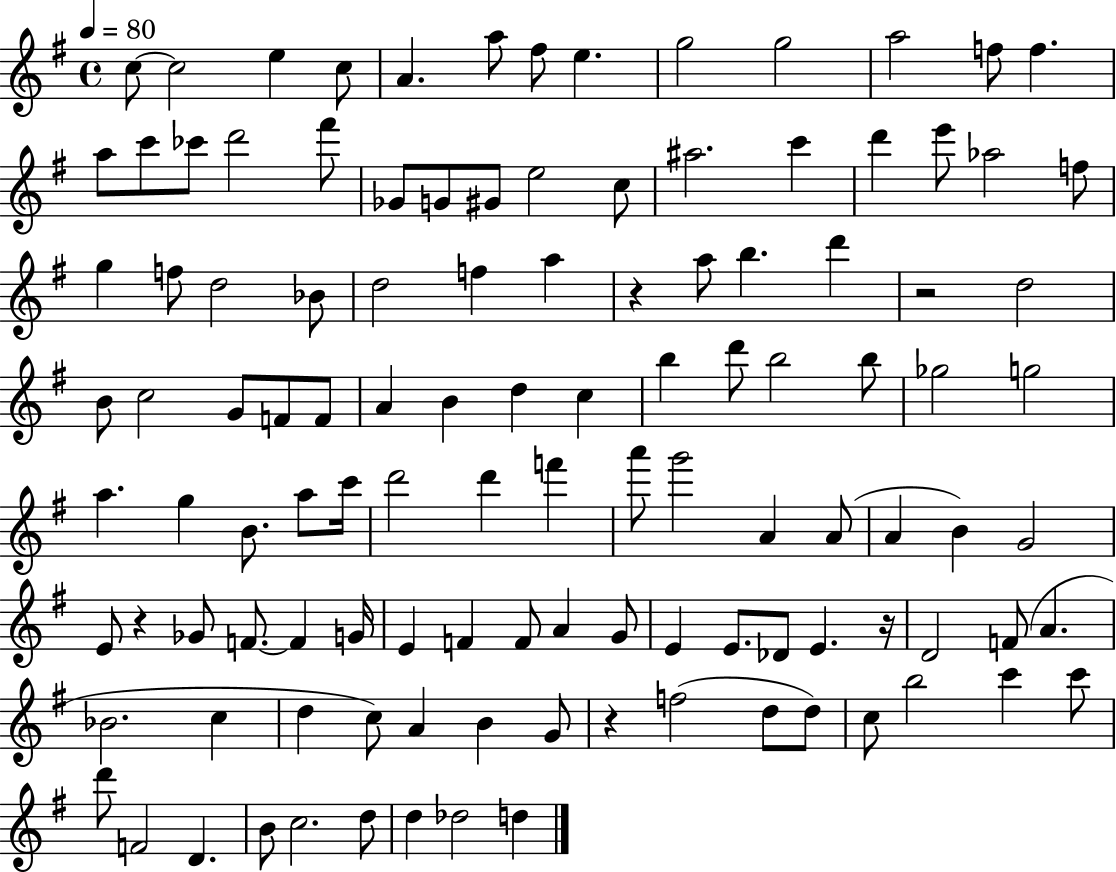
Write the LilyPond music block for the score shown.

{
  \clef treble
  \time 4/4
  \defaultTimeSignature
  \key g \major
  \tempo 4 = 80
  c''8~ c''2 e''4 c''8 | a'4. a''8 fis''8 e''4. | g''2 g''2 | a''2 f''8 f''4. | \break a''8 c'''8 ces'''8 d'''2 fis'''8 | ges'8 g'8 gis'8 e''2 c''8 | ais''2. c'''4 | d'''4 e'''8 aes''2 f''8 | \break g''4 f''8 d''2 bes'8 | d''2 f''4 a''4 | r4 a''8 b''4. d'''4 | r2 d''2 | \break b'8 c''2 g'8 f'8 f'8 | a'4 b'4 d''4 c''4 | b''4 d'''8 b''2 b''8 | ges''2 g''2 | \break a''4. g''4 b'8. a''8 c'''16 | d'''2 d'''4 f'''4 | a'''8 g'''2 a'4 a'8( | a'4 b'4) g'2 | \break e'8 r4 ges'8 f'8.~ f'4 g'16 | e'4 f'4 f'8 a'4 g'8 | e'4 e'8. des'8 e'4. r16 | d'2 f'8( a'4. | \break bes'2. c''4 | d''4 c''8) a'4 b'4 g'8 | r4 f''2( d''8 d''8) | c''8 b''2 c'''4 c'''8 | \break d'''8 f'2 d'4. | b'8 c''2. d''8 | d''4 des''2 d''4 | \bar "|."
}